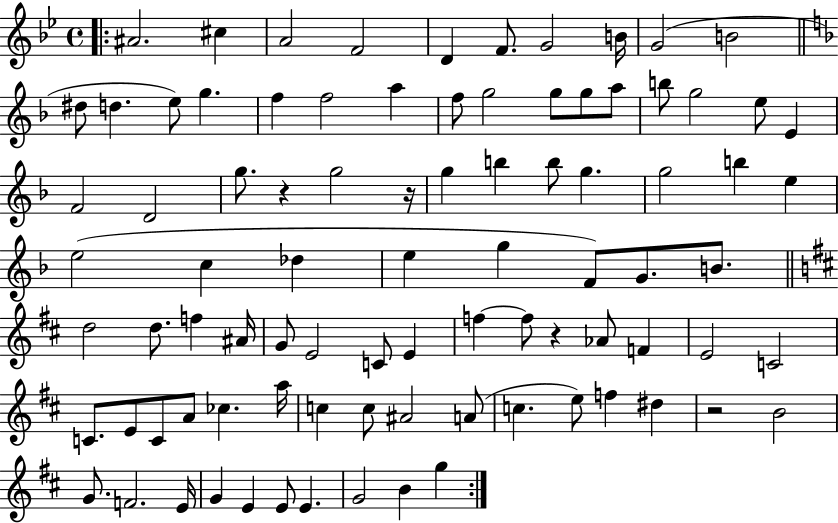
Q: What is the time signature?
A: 4/4